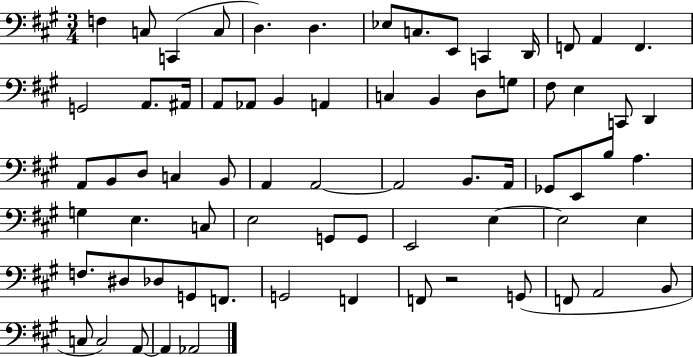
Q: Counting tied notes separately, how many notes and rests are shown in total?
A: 71